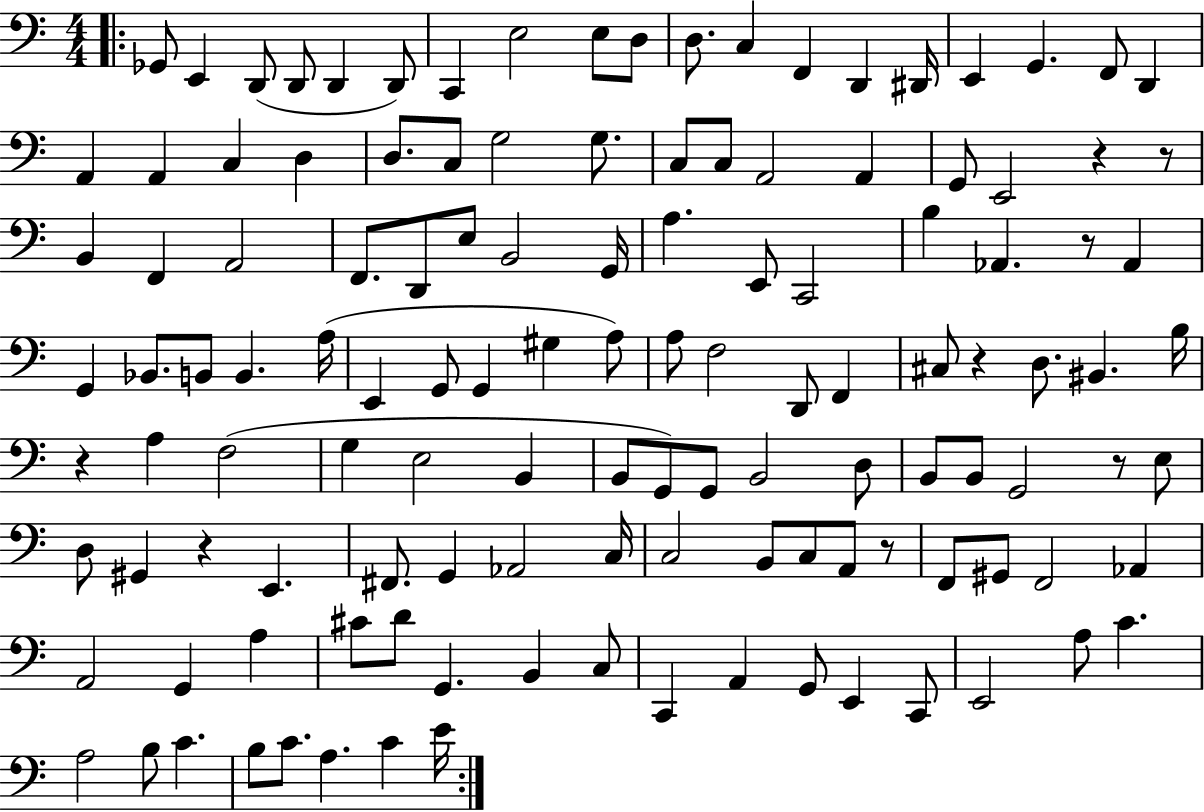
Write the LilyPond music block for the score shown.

{
  \clef bass
  \numericTimeSignature
  \time 4/4
  \key c \major
  \repeat volta 2 { \bar ".|:" ges,8 e,4 d,8( d,8 d,4 d,8) | c,4 e2 e8 d8 | d8. c4 f,4 d,4 dis,16 | e,4 g,4. f,8 d,4 | \break a,4 a,4 c4 d4 | d8. c8 g2 g8. | c8 c8 a,2 a,4 | g,8 e,2 r4 r8 | \break b,4 f,4 a,2 | f,8. d,8 e8 b,2 g,16 | a4. e,8 c,2 | b4 aes,4. r8 aes,4 | \break g,4 bes,8. b,8 b,4. a16( | e,4 g,8 g,4 gis4 a8) | a8 f2 d,8 f,4 | cis8 r4 d8. bis,4. b16 | \break r4 a4 f2( | g4 e2 b,4 | b,8 g,8) g,8 b,2 d8 | b,8 b,8 g,2 r8 e8 | \break d8 gis,4 r4 e,4. | fis,8. g,4 aes,2 c16 | c2 b,8 c8 a,8 r8 | f,8 gis,8 f,2 aes,4 | \break a,2 g,4 a4 | cis'8 d'8 g,4. b,4 c8 | c,4 a,4 g,8 e,4 c,8 | e,2 a8 c'4. | \break a2 b8 c'4. | b8 c'8. a4. c'4 e'16 | }
}